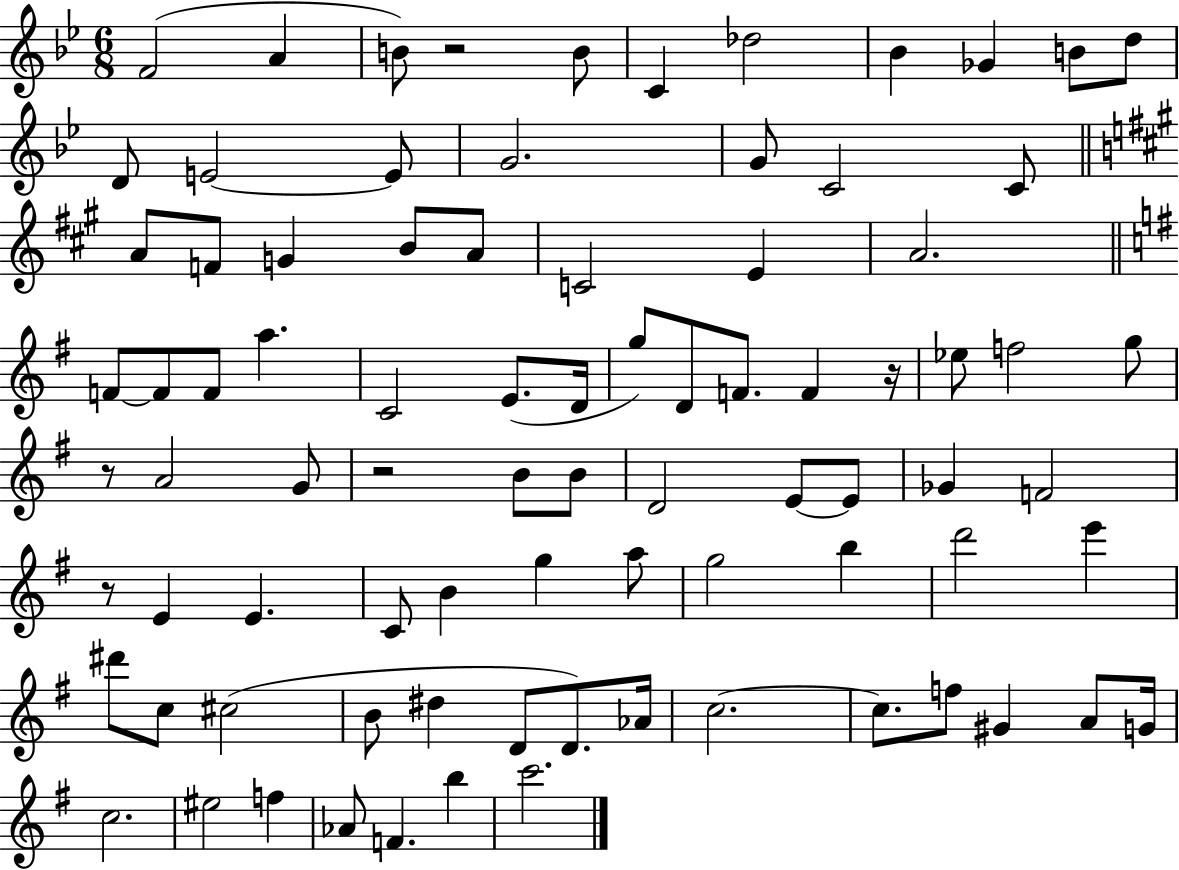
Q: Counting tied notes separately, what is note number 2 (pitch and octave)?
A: A4